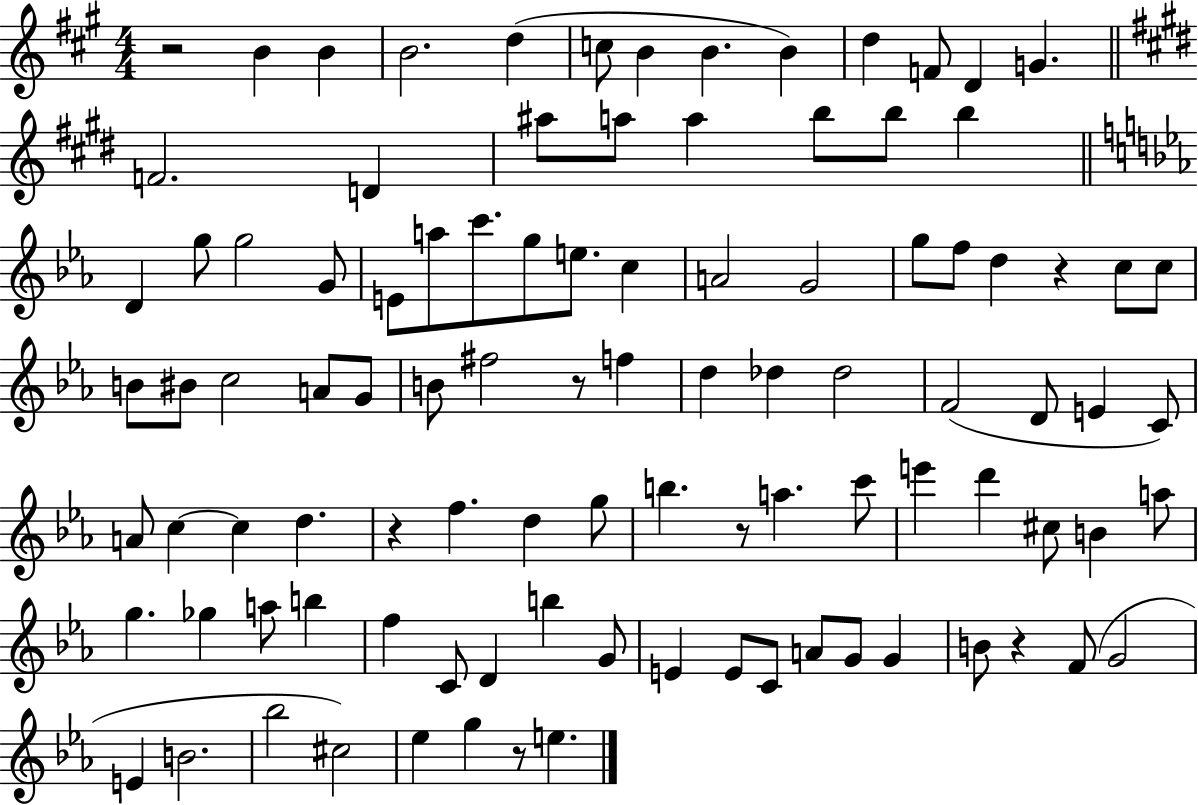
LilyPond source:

{
  \clef treble
  \numericTimeSignature
  \time 4/4
  \key a \major
  r2 b'4 b'4 | b'2. d''4( | c''8 b'4 b'4. b'4) | d''4 f'8 d'4 g'4. | \break \bar "||" \break \key e \major f'2. d'4 | ais''8 a''8 a''4 b''8 b''8 b''4 | \bar "||" \break \key c \minor d'4 g''8 g''2 g'8 | e'8 a''8 c'''8. g''8 e''8. c''4 | a'2 g'2 | g''8 f''8 d''4 r4 c''8 c''8 | \break b'8 bis'8 c''2 a'8 g'8 | b'8 fis''2 r8 f''4 | d''4 des''4 des''2 | f'2( d'8 e'4 c'8) | \break a'8 c''4~ c''4 d''4. | r4 f''4. d''4 g''8 | b''4. r8 a''4. c'''8 | e'''4 d'''4 cis''8 b'4 a''8 | \break g''4. ges''4 a''8 b''4 | f''4 c'8 d'4 b''4 g'8 | e'4 e'8 c'8 a'8 g'8 g'4 | b'8 r4 f'8( g'2 | \break e'4 b'2. | bes''2 cis''2) | ees''4 g''4 r8 e''4. | \bar "|."
}